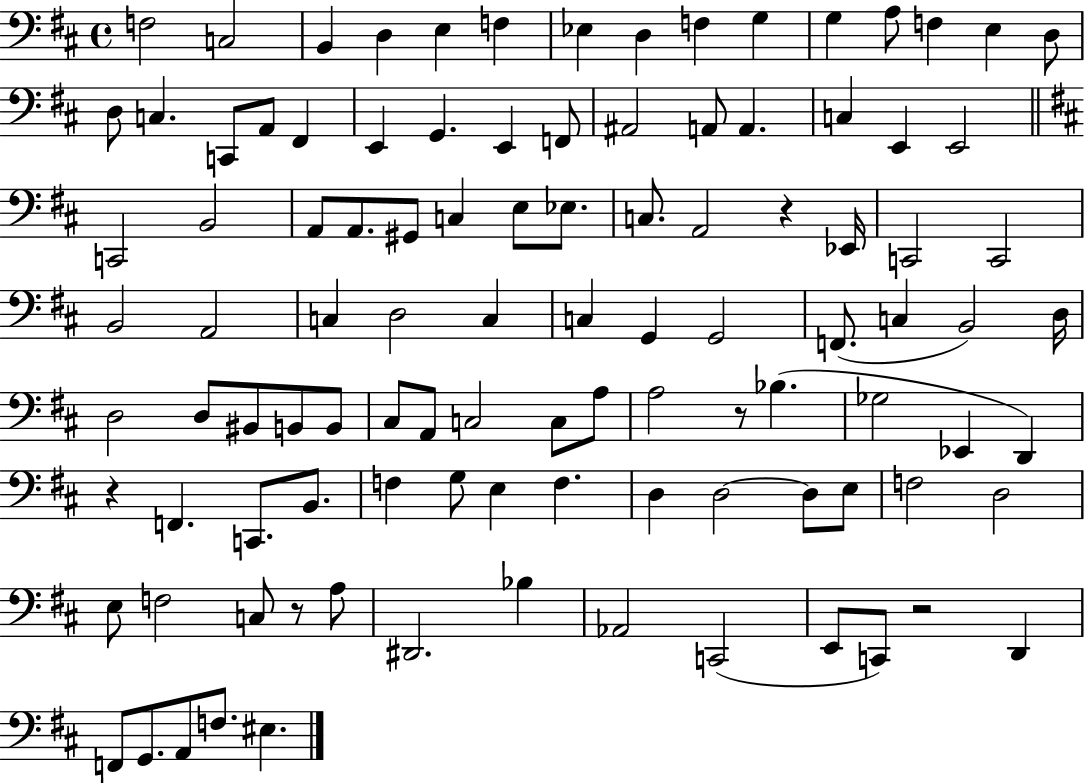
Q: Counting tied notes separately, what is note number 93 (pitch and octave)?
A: C2